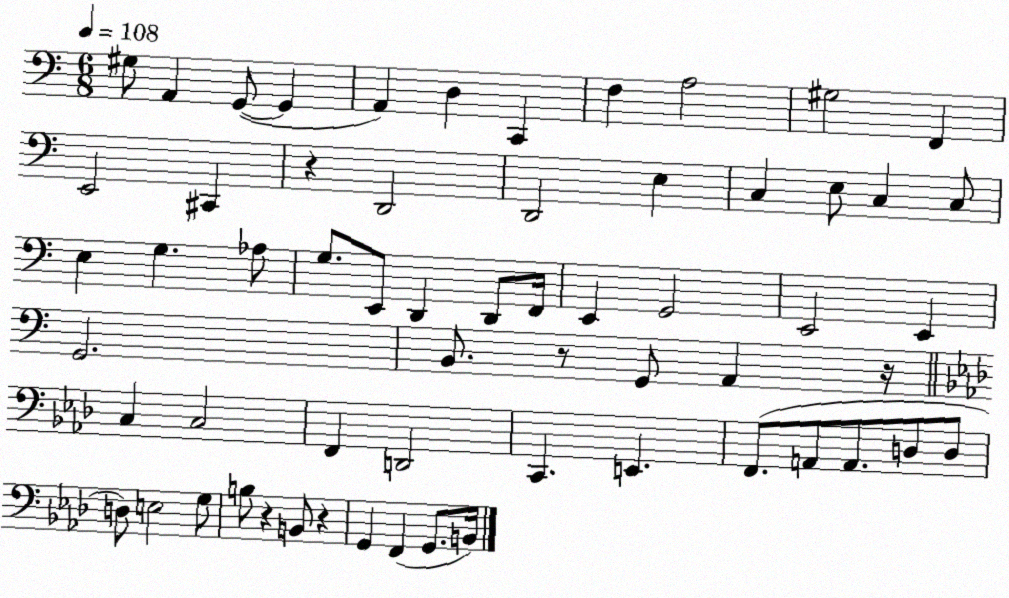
X:1
T:
M:6/8
L:1/8
Q:1/4=108
K:C clef=bass
^G, A,,2 (=G,,- =G,,2 | A,,2) D,2 C,,2 | F,2 A,4 | ^G,4 F,,2 |
E,,4 ^C,,2 | z2 D,,4 | D,,4 E,2 | C,2 E, C,2 C, |
E,2 G,3 _A, | G,3/2 E,, D,,2 D,, F,,/2 | E,,2 G,,4 | E,,4 E,,2 |
G,,6 | B,,3/2 z G,, A,,2 z/2 ||
K:Ab clef=bass
C,2 C,4 | F,,2 =D,,4 | C,,3 =E,,3 | (F,,3/2 =A,, =A,,3/2 =D, =D, |
=D,) =E,4 G, | =B, z2 =B,, z2 | G,,2 (F,,2 G,,3/2 =B,,/2) |]